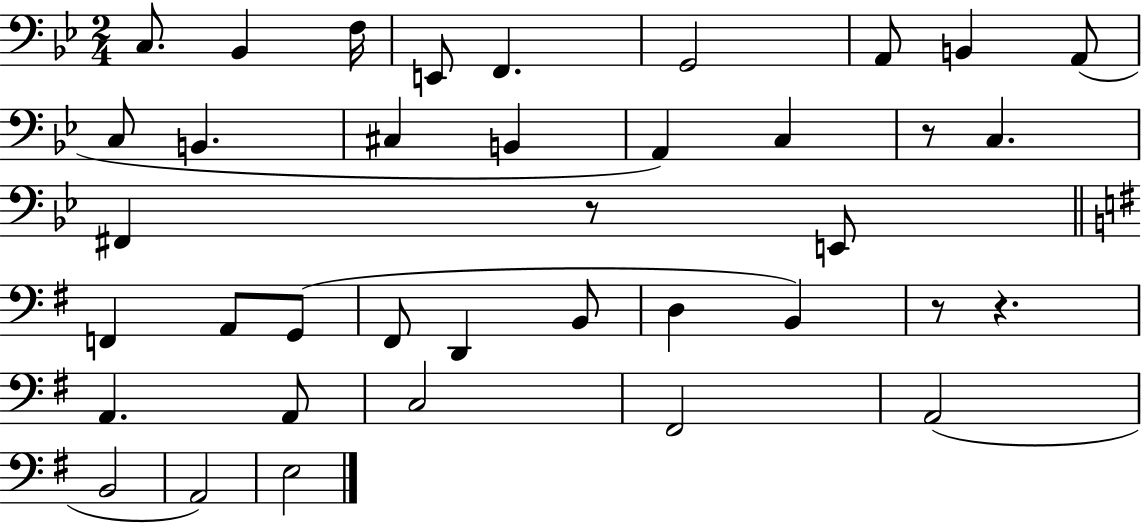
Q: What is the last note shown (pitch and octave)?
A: E3